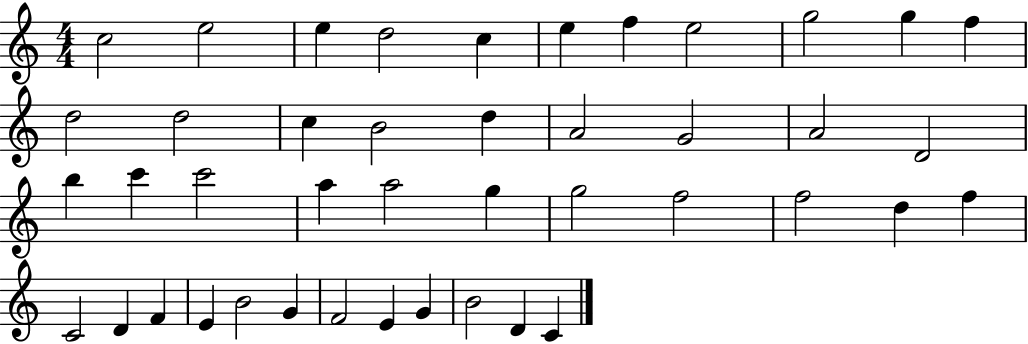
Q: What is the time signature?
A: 4/4